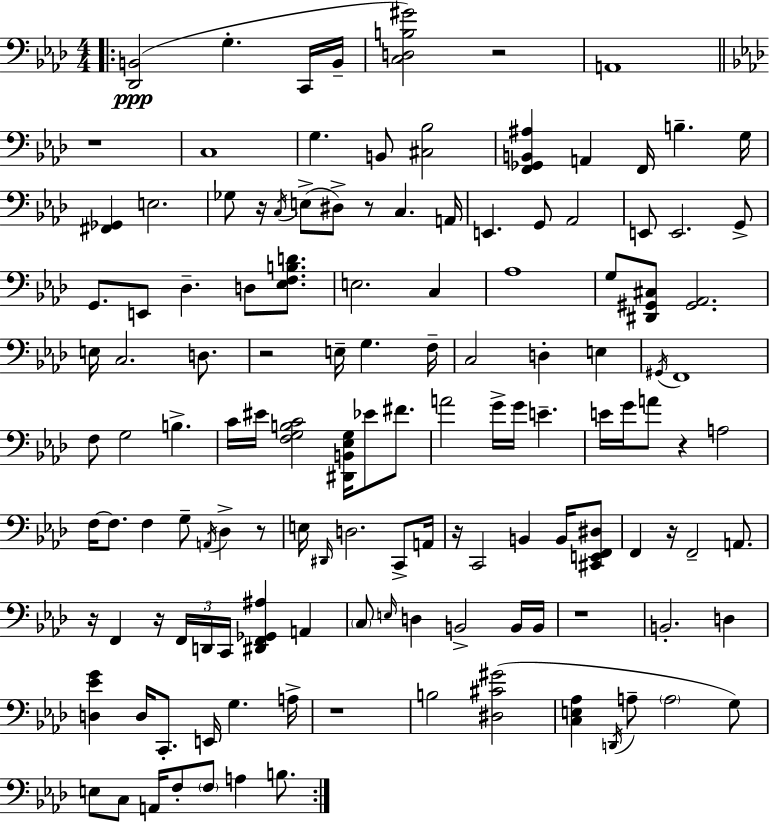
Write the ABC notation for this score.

X:1
T:
M:4/4
L:1/8
K:Fm clef=bass
|: (!ppp![D,,=B,,]4 .G,3 C,,/2 !tenuto!=B,,/2 | [C,=D,=B,^G]4) z4 | =A,,8 ||
K:Ab clef=bass
z8 | C,8 | G,3 =B,, [^C,_B,]4 | [F,,_G,,=B,,^A,]2 =A,,2 F,,/2 !tenuto!=B,3 =G,/2 |
[^F,,_G,,]2 =E,6 | _G, z/2 {/C,/2} (!accent!=E, !accent!^D,) z C,3 =A,,/2 | =E,,3 G,, A,,4 | =E,, =E,,6 !accent!G,, |
G,,3/2 =E,, !tenuto!D,3 =D, [_E,F,=B,=D]3/2 | =E,6 C,2 | A,8 | G, [^D,,^G,,^C,] [^G,,A,,]6 |
=E,/2 C,6 =D,3/2 | z4 !tenuto!=E,/2 G,3 !tenuto!F,/2 | C,4 .=D,2 =E,2 | {/^G,,/2} F,,8 |
F, G,4 !accent!=B,3 | C/2 ^E/2 [F,G,=B,C]4 [^D,,=B,,_E,G,]/2 _E ^F3/2 | =A4 !accent!G/2 G/2 !tenuto!=E3 | =E/2 G/2 =A z2 =A,4 |
F,/2- F,3/2 F,2 !tenuto!G, {/=A,,/2} !accent!D,2 z | =E,/2 {^D,,/2} =D,6 !accent!C,, =A,,/2 | z/2 C,,4 =B,,2 =B,,/2 [^C,,=E,,F,,^D,] | F,,2 z/2 !tenuto!F,,4 =A,,3/2 |
z/2 F,,2 z/2 (3F,,/2 =D,,/2 C,,/2 [^D,,F,,_G,,^A,]2 =A,,2 | C, {=E,/2} =D,2 !accent!=B,,4 =B,,/2 =B,,/2 | z8 | .=B,,6 =D,2 |
[=D,EG]2 =D,/2 .C,,3/2 =E,,/2 G,3 !accent!=A,/2 | z8 | =B,4 ([^D,^C^G]4 | [C,=E,A,]2 {/=D,,/2} !tenuto!=A, =A,4 G,) |
=E, C, =A,,/2 .F, F, =A,2 =B,3/2 :|